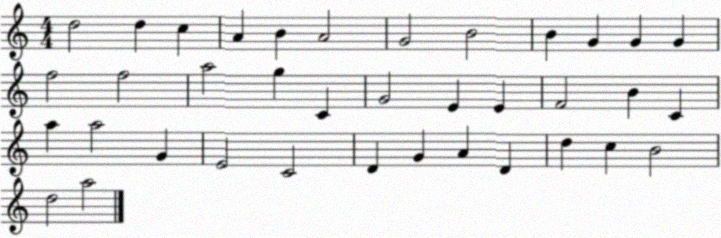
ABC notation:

X:1
T:
M:4/4
L:1/8
K:C
d4 d2 c2 | A2 B2 A4 | G4 B4 | B2 G2 G2 G2 |
f4 f4 | a4 g2 C2 | G4 E2 E2 | F4 B2 C2 |
a2 a4 G2 | E4 C4 | D2 G2 A2 D2 | d2 c2 B4 |
d4 a4 |]